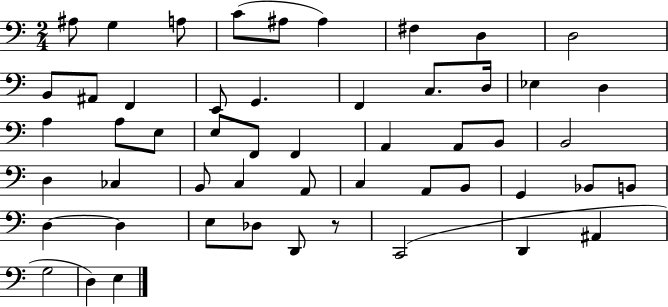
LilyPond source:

{
  \clef bass
  \numericTimeSignature
  \time 2/4
  \key c \major
  ais8 g4 a8 | c'8( ais8 ais4) | fis4 d4 | d2 | \break b,8 ais,8 f,4 | e,8 g,4. | f,4 c8. d16 | ees4 d4 | \break a4 a8 e8 | e8 f,8 f,4 | a,4 a,8 b,8 | b,2 | \break d4 ces4 | b,8 c4 a,8 | c4 a,8 b,8 | g,4 bes,8 b,8 | \break d4~ d4 | e8 des8 d,8 r8 | c,2( | d,4 ais,4 | \break g2 | d4) e4 | \bar "|."
}